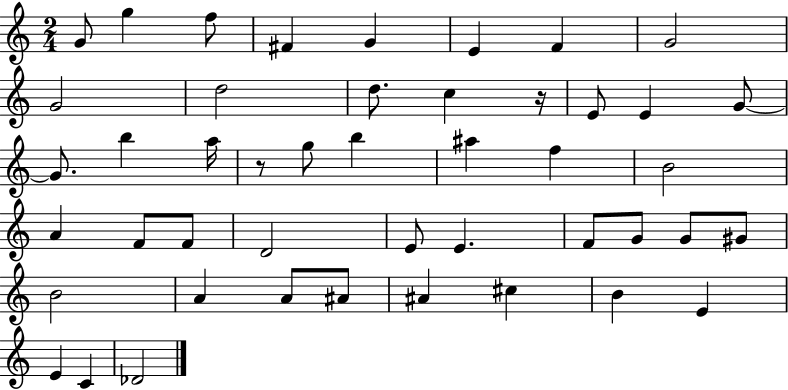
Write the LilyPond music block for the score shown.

{
  \clef treble
  \numericTimeSignature
  \time 2/4
  \key c \major
  g'8 g''4 f''8 | fis'4 g'4 | e'4 f'4 | g'2 | \break g'2 | d''2 | d''8. c''4 r16 | e'8 e'4 g'8~ | \break g'8. b''4 a''16 | r8 g''8 b''4 | ais''4 f''4 | b'2 | \break a'4 f'8 f'8 | d'2 | e'8 e'4. | f'8 g'8 g'8 gis'8 | \break b'2 | a'4 a'8 ais'8 | ais'4 cis''4 | b'4 e'4 | \break e'4 c'4 | des'2 | \bar "|."
}